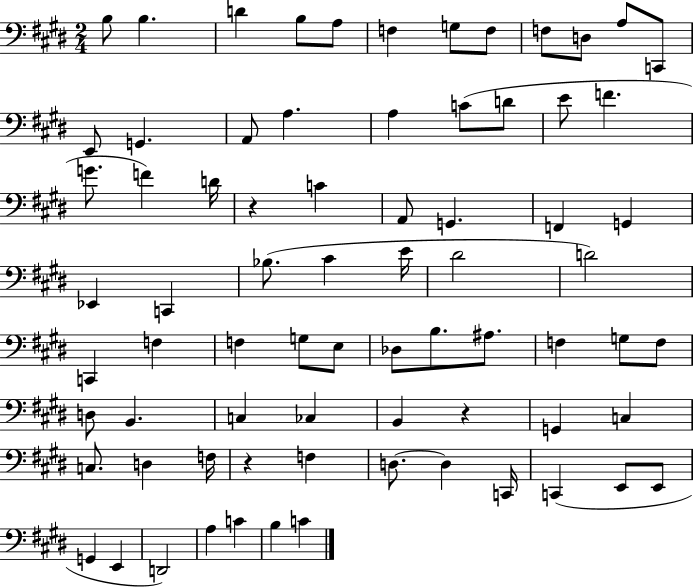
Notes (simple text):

B3/e B3/q. D4/q B3/e A3/e F3/q G3/e F3/e F3/e D3/e A3/e C2/e E2/e G2/q. A2/e A3/q. A3/q C4/e D4/e E4/e F4/q. G4/e. F4/q D4/s R/q C4/q A2/e G2/q. F2/q G2/q Eb2/q C2/q Bb3/e. C#4/q E4/s D#4/h D4/h C2/q F3/q F3/q G3/e E3/e Db3/e B3/e. A#3/e. F3/q G3/e F3/e D3/e B2/q. C3/q Cb3/q B2/q R/q G2/q C3/q C3/e. D3/q F3/s R/q F3/q D3/e. D3/q C2/s C2/q E2/e E2/e G2/q E2/q D2/h A3/q C4/q B3/q C4/q